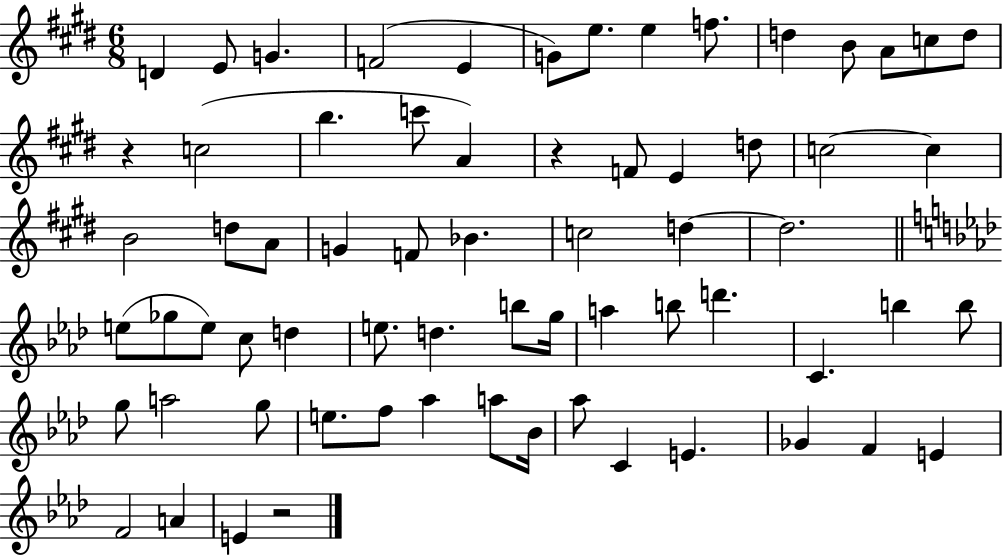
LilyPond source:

{
  \clef treble
  \numericTimeSignature
  \time 6/8
  \key e \major
  d'4 e'8 g'4. | f'2( e'4 | g'8) e''8. e''4 f''8. | d''4 b'8 a'8 c''8 d''8 | \break r4 c''2( | b''4. c'''8 a'4) | r4 f'8 e'4 d''8 | c''2~ c''4 | \break b'2 d''8 a'8 | g'4 f'8 bes'4. | c''2 d''4~ | d''2. | \break \bar "||" \break \key aes \major e''8( ges''8 e''8) c''8 d''4 | e''8. d''4. b''8 g''16 | a''4 b''8 d'''4. | c'4. b''4 b''8 | \break g''8 a''2 g''8 | e''8. f''8 aes''4 a''8 bes'16 | aes''8 c'4 e'4. | ges'4 f'4 e'4 | \break f'2 a'4 | e'4 r2 | \bar "|."
}